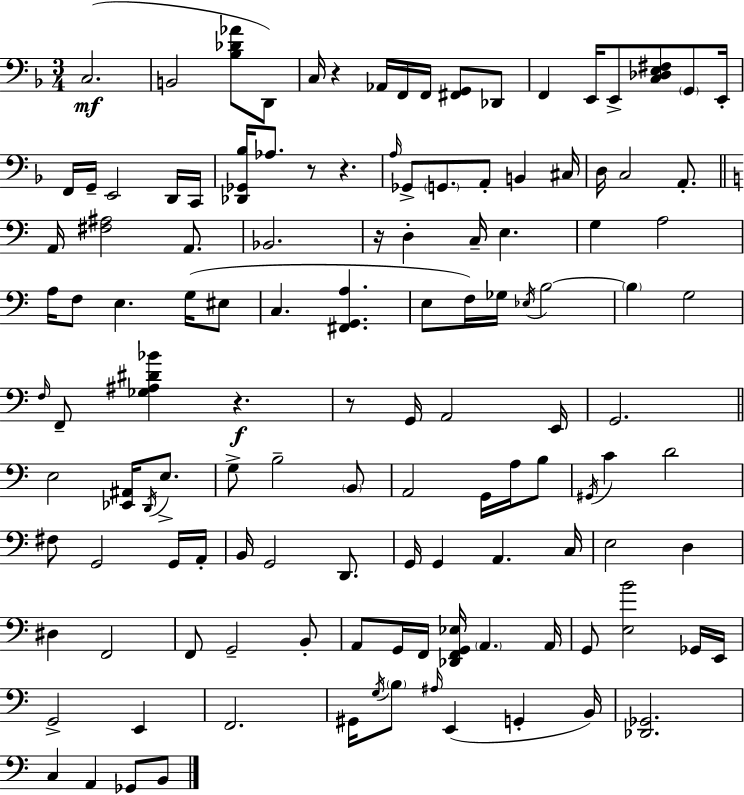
{
  \clef bass
  \numericTimeSignature
  \time 3/4
  \key f \major
  c2.(\mf | b,2 <bes des' aes'>8 d,8) | c16 r4 aes,16 f,16 f,16 <fis, g,>8 des,8 | f,4 e,16 e,8-> <c des e fis>8 \parenthesize g,8 e,16-. | \break f,16 g,16-- e,2 d,16 c,16 | <des, ges, bes>16 aes8. r8 r4. | \grace { a16 } ges,8-> \parenthesize g,8. a,8-. b,4 cis16 | d16 c2 a,8.-. | \break \bar "||" \break \key a \minor a,16 <fis ais>2 a,8. | bes,2. | r16 d4-. c16-- e4. | g4 a2 | \break a16 f8 e4. g16( eis8 | c4. <fis, g, a>4. | e8 f16) ges16 \acciaccatura { ees16 } b2~ | \parenthesize b4 g2 | \break \grace { f16 } f,8-- <ges ais dis' bes'>4 r4.\f | r8 g,16 a,2 e,16 | g,2. | \bar "||" \break \key c \major e2 <ees, ais,>16 \acciaccatura { d,16 } e8.-> | g8-> b2-- \parenthesize b,8 | a,2 g,16 a16 b8 | \acciaccatura { gis,16 } c'4 d'2 | \break fis8 g,2 g,16 a,16-. | b,16 g,2 d,8. | g,16 g,4 a,4. c16 | e2 d4 | \break dis4 f,2 | f,8 g,2-- b,8-. | a,8 g,16 f,16 <des, f, g, ees>16 \parenthesize a,4. a,16 | g,8 <e b'>2 ges,16 e,16 | \break g,2-> e,4 | f,2. | gis,16 \acciaccatura { g16 } \parenthesize b8 \grace { ais16 } e,4( g,4-. b,16) | <des, ges,>2. | \break c4 a,4 ges,8 b,8 | \bar "|."
}